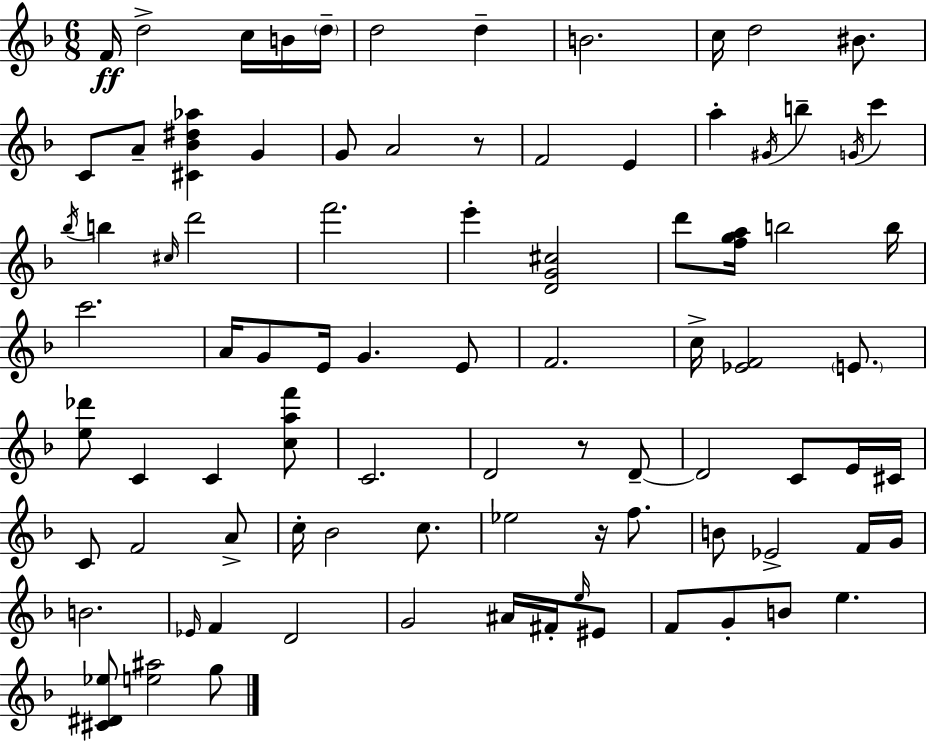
{
  \clef treble
  \numericTimeSignature
  \time 6/8
  \key f \major
  f'16\ff d''2-> c''16 b'16 \parenthesize d''16-- | d''2 d''4-- | b'2. | c''16 d''2 bis'8. | \break c'8 a'8-- <cis' bes' dis'' aes''>4 g'4 | g'8 a'2 r8 | f'2 e'4 | a''4-. \acciaccatura { gis'16 } b''4-- \acciaccatura { g'16 } c'''4 | \break \acciaccatura { bes''16 } b''4 \grace { cis''16 } d'''2 | f'''2. | e'''4-. <d' g' cis''>2 | d'''8 <f'' g'' a''>16 b''2 b''16 | \break c'''2. | a'16 g'8 e'16 g'4. e'8 | f'2. | c''16-> <ees' f'>2 \parenthesize e'8. | \break <e'' des'''>8 c'4 c'4 <c'' a'' f'''>8 | c'2. | d'2 r8 d'8--~ | d'2 c'8 e'16 cis'16 | \break c'8 f'2 a'8-> | c''16-. bes'2 c''8. | ees''2 r16 f''8. | b'8 ees'2-> f'16 g'16 | \break b'2. | \grace { ees'16 } f'4 d'2 | g'2 ais'16 fis'16-. \grace { e''16 } eis'8 | f'8 g'8-. b'8 e''4. | \break <cis' dis' ees''>8 <e'' ais''>2 g''8 | \bar "|."
}